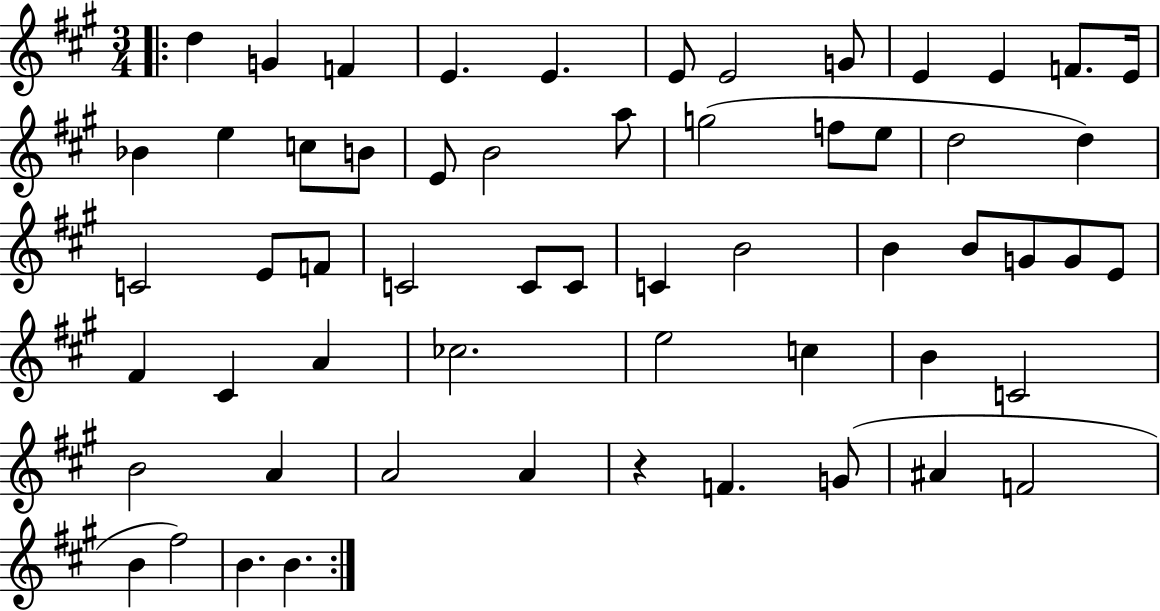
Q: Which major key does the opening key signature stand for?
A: A major